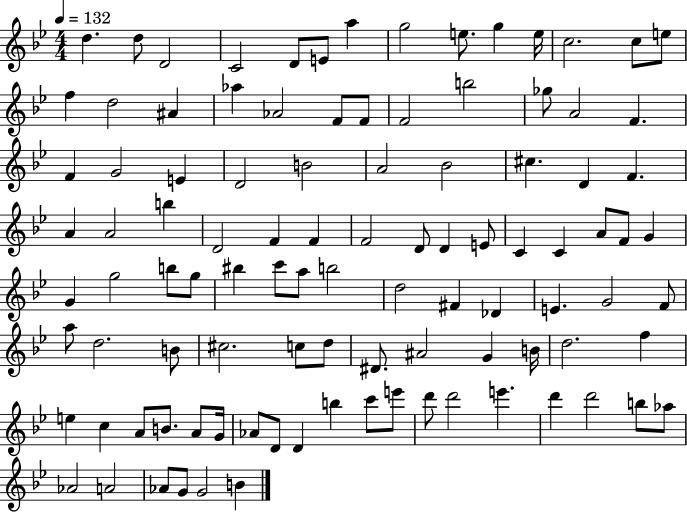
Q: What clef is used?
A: treble